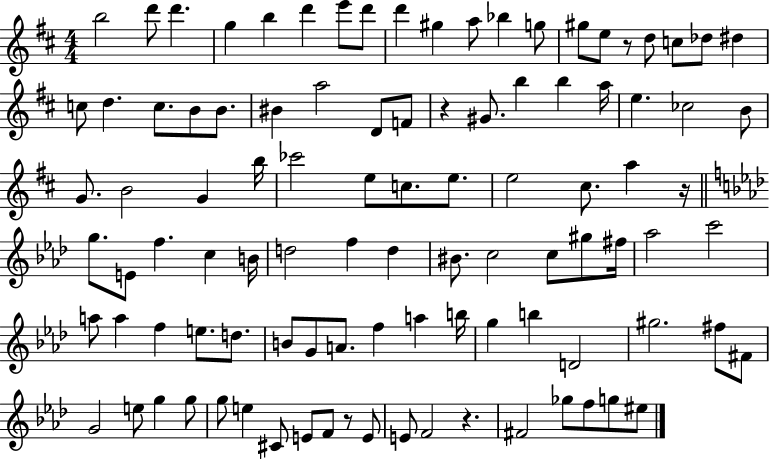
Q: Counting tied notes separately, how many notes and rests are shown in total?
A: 100